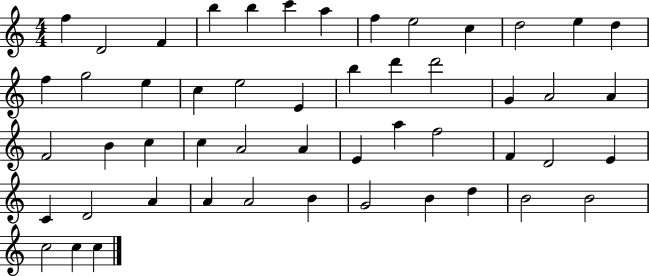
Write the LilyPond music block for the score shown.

{
  \clef treble
  \numericTimeSignature
  \time 4/4
  \key c \major
  f''4 d'2 f'4 | b''4 b''4 c'''4 a''4 | f''4 e''2 c''4 | d''2 e''4 d''4 | \break f''4 g''2 e''4 | c''4 e''2 e'4 | b''4 d'''4 d'''2 | g'4 a'2 a'4 | \break f'2 b'4 c''4 | c''4 a'2 a'4 | e'4 a''4 f''2 | f'4 d'2 e'4 | \break c'4 d'2 a'4 | a'4 a'2 b'4 | g'2 b'4 d''4 | b'2 b'2 | \break c''2 c''4 c''4 | \bar "|."
}